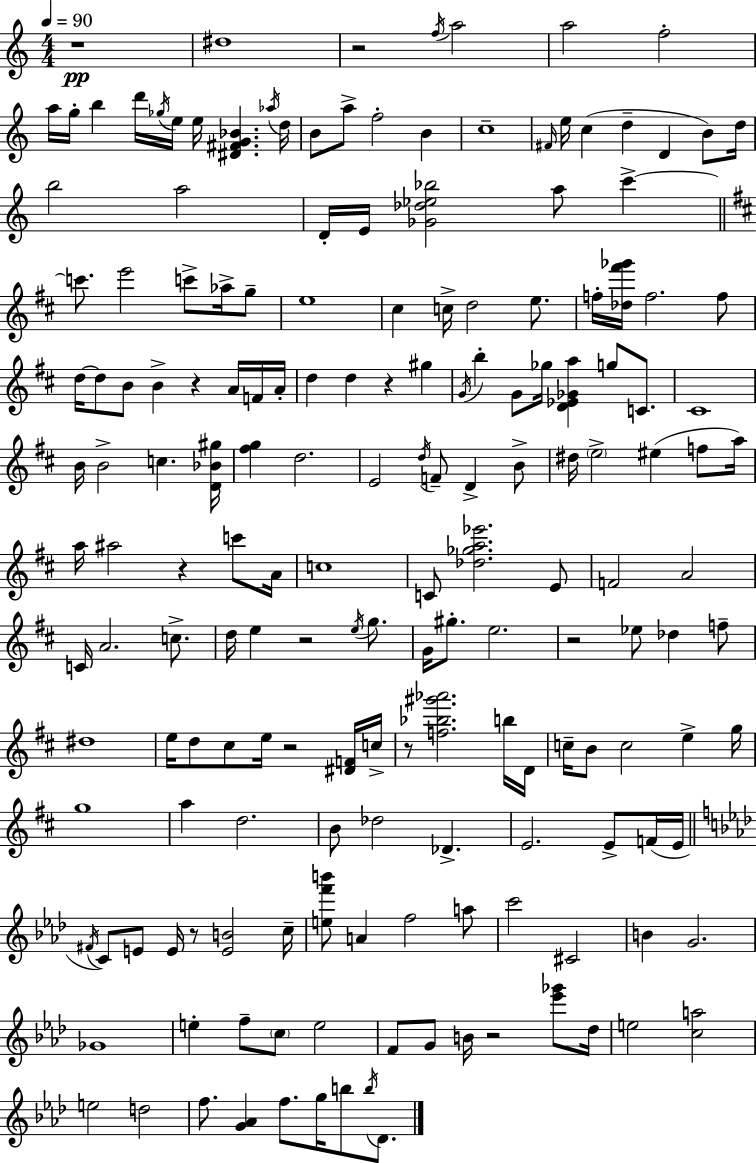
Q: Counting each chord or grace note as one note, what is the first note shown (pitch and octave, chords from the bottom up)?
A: D#5